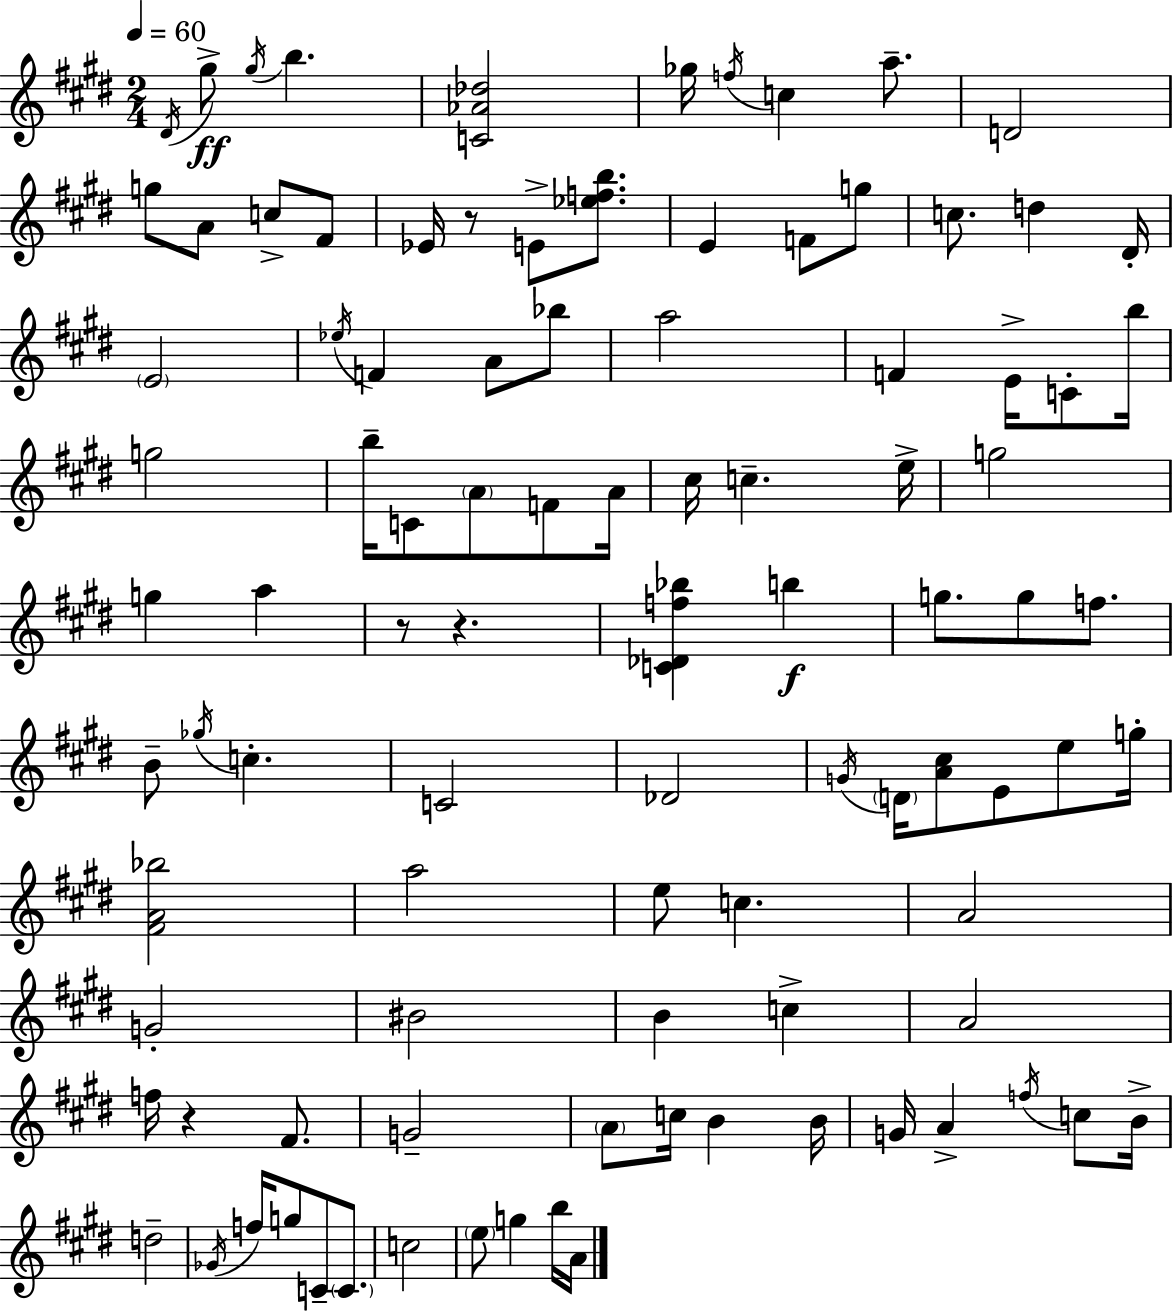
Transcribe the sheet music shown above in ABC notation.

X:1
T:
M:2/4
L:1/8
Q:1/4=60
K:E
{/D/2} !ff!!accent!g {/g/2} b3 | [=C_A_d]4 | _g/2 {/=f/2} =c2 !tenuto!a3/2 | =D4 |
=g A !accent!=c F | _E/2 z !accent!=E [_e=fb]3/2 | E2 =F =g | =c3/2 =d2 .^D/2 |
E4 | {/_e/2} =F2 A _b | a4 | =F2 !accent!E/2 .=C b/2 |
=g4 | !tenuto!b/2 =C A =F A/2 | c/2 !tenuto!=c3 !accent!e/2 | =g4 |
=g2 a2 | z z3 | [=C_D=f_b]2 !f!=b2 | =g3/2 =g =f3/2 |
!tenuto!B {/_g/2} .=c3 | =C4 | _D4 | {/=G/2} =D/2 [Ac] E e .=g/2 |
[FA_b]4 | a4 | e =c3 | A4 |
.=G4 | ^B4 | B2 !accent!=c2 | A4 |
=f/2 z2 ^F3/2 | !tenuto!=G4 | A =c/2 B2 B/2 | =G/2 !accent!A2 {/=f/2} =c !accent!B/2 |
!tenuto!=d4 | {/_G/2} =f/2 =g !tenuto!=C =C3/2 | =c4 | e =g2 b/2 A/2 |]